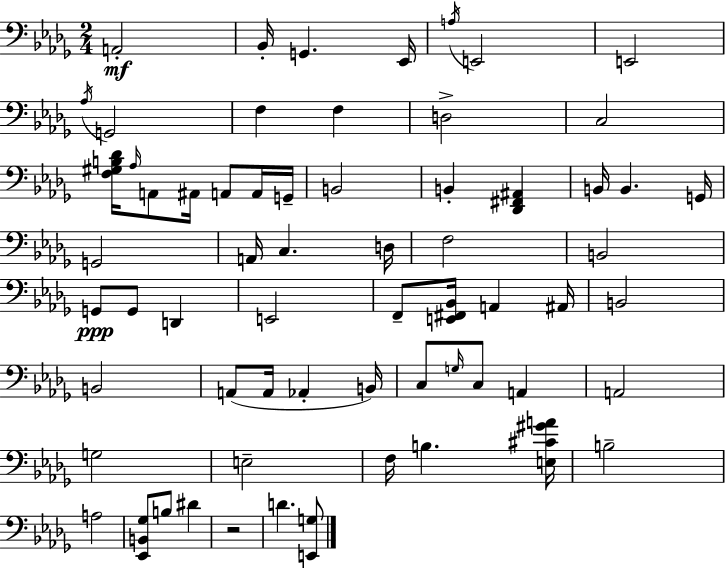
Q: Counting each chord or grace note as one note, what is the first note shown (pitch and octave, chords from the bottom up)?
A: A2